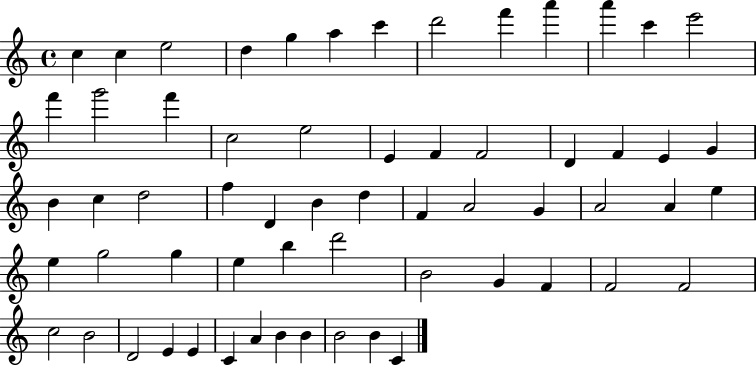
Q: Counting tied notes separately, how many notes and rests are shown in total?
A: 61